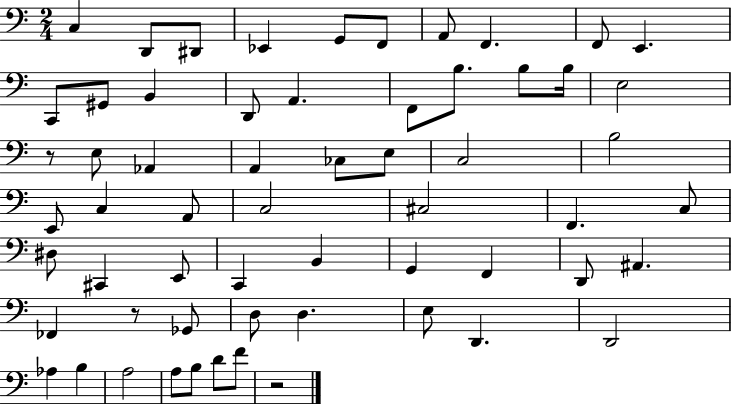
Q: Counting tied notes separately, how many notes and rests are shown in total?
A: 60